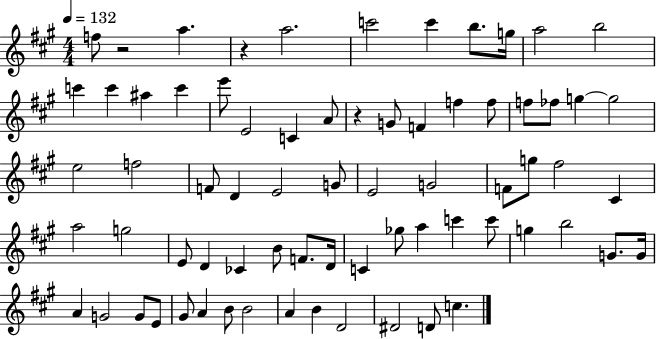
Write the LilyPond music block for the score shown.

{
  \clef treble
  \numericTimeSignature
  \time 4/4
  \key a \major
  \tempo 4 = 132
  f''8 r2 a''4. | r4 a''2. | c'''2 c'''4 b''8. g''16 | a''2 b''2 | \break c'''4 c'''4 ais''4 c'''4 | e'''8 e'2 c'4 a'8 | r4 g'8 f'4 f''4 f''8 | f''8 fes''8 g''4~ g''2 | \break e''2 f''2 | f'8 d'4 e'2 g'8 | e'2 g'2 | f'8 g''8 fis''2 cis'4 | \break a''2 g''2 | e'8 d'4 ces'4 b'8 f'8. d'16 | c'4 ges''8 a''4 c'''4 c'''8 | g''4 b''2 g'8. g'16 | \break a'4 g'2 g'8 e'8 | gis'8 a'4 b'8 b'2 | a'4 b'4 d'2 | dis'2 d'8 c''4. | \break \bar "|."
}